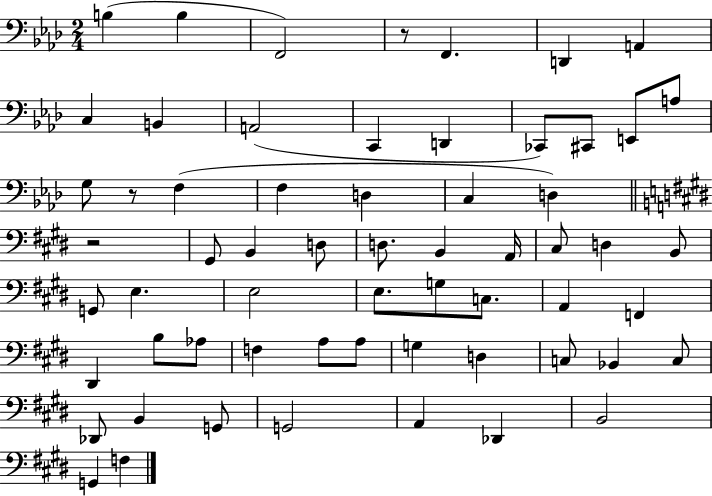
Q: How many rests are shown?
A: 3